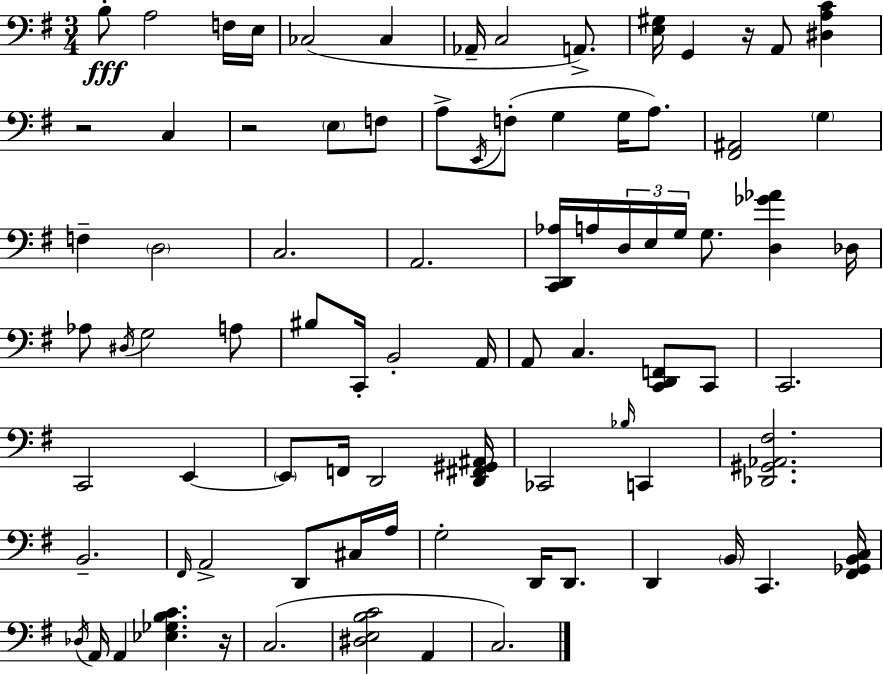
{
  \clef bass
  \numericTimeSignature
  \time 3/4
  \key g \major
  b8-.\fff a2 f16 e16 | ces2( ces4 | aes,16-- c2 a,8.->) | <e gis>16 g,4 r16 a,8 <dis a c'>4 | \break r2 c4 | r2 \parenthesize e8 f8 | a8-> \acciaccatura { e,16 } f8-.( g4 g16 a8.) | <fis, ais,>2 \parenthesize g4 | \break f4-- \parenthesize d2 | c2. | a,2. | <c, d, aes>16 a16 \tuplet 3/2 { d16 e16 g16 } g8. <d ges' aes'>4 des16 | \break aes8 \acciaccatura { dis16 } g2 a8 | bis8 c,16-. b,2-. a,16 | a,8 c4. <c, d, f,>8 c,8 | c,2. | \break c,2 e,4~ | \parenthesize e,8 f,16 d,2 <d, fis, gis, ais,>16 | ces,2 \grace { bes16 } c,4 | <des, gis, aes, fis>2. | \break b,2.-- | \grace { fis,16 } a,2-> d,8 cis16 a16 | g2-. d,16 d,8. | d,4 \parenthesize b,16 c,4. <fis, ges, b, c>16 | \break \acciaccatura { des16 } a,16 a,4 <ees ges b c'>4. r16 | c2.( | <dis e b c'>2 a,4 | c2.) | \break \bar "|."
}